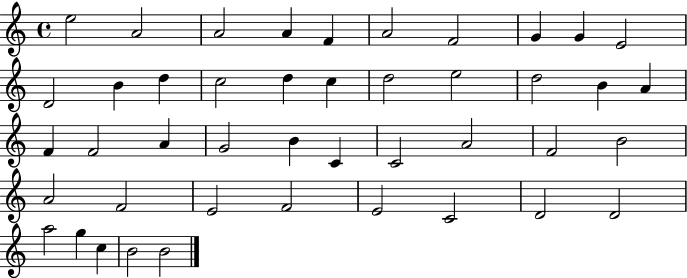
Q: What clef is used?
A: treble